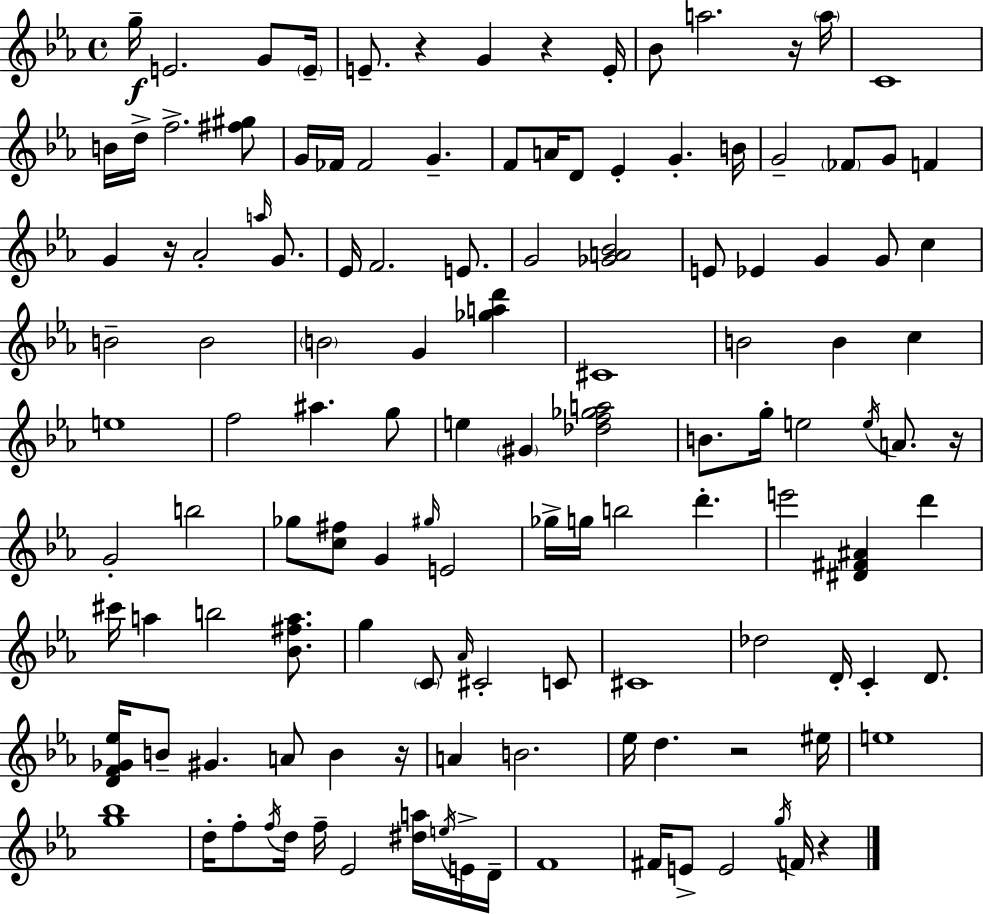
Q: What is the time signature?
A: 4/4